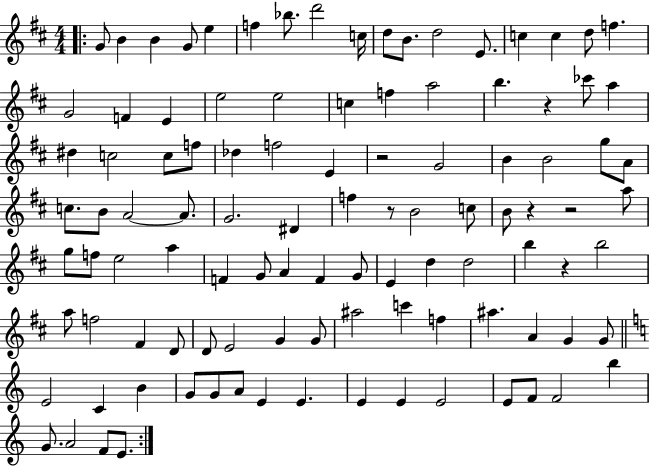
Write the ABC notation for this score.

X:1
T:
M:4/4
L:1/8
K:D
|: G B2 B2 G e2 | =f2 _b3/2 d'4 =c/2 | d B3/2 d4 E3/2 | =c2 =c2 d =f3 |
G4 =F2 E2 | e4 e4 | =c2 =f2 a4 | b3 z2 _c' a2 |
^d2 =c4 =c =f | _d2 =f4 E2 | z4 G4 | B2 B4 g A |
=c3/2 B A4- A3/2 | G6 ^D2 | =f2 z B4 =c | B z2 z4 a |
g =f e4 a2 | =F2 G A2 =F2 G | E2 d2 d4 | b2 z2 b4 |
a =f4 ^F2 D | D E4 G2 G | ^a4 =c'2 =f2 | ^a3 =A2 G2 G ||
K:C
E4 C2 B2 | G G A E2 E3 | E2 E2 E4 | E F F4 b2 |
G3/2 A4 F E3/2 :|